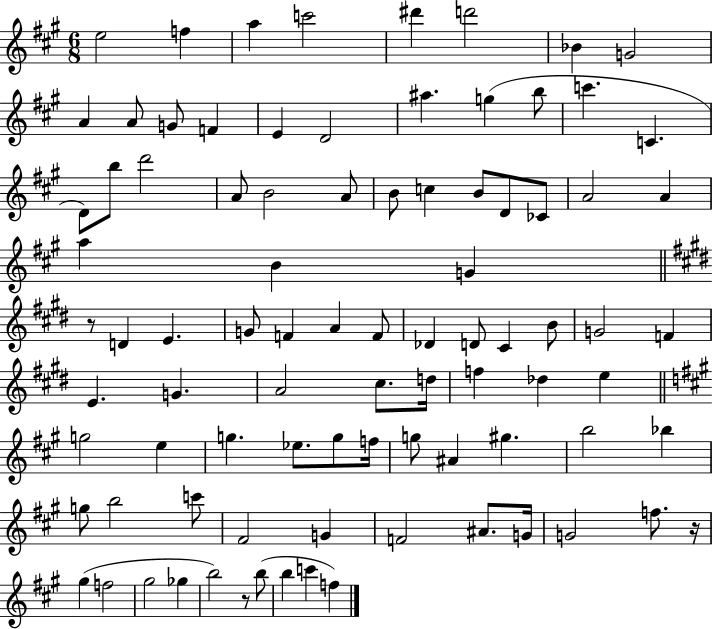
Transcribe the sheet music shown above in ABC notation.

X:1
T:
M:6/8
L:1/8
K:A
e4 =f2 | a2 =c'4 | ^d'2 =d'4 | _B2 =G4 |
A2 A =G =F2 | E2 D4 | ^a3 (=g2 b | =c'3 =C3 |
D) b d'4 | A B4 A | B =c2 B D _C | A4 A2 |
a2 B2 =G2 ||
K:E
z =D2 E3 | =G =F2 A2 =F | _D2 =D C2 B | =G4 =F2 |
E3 =G3 | A4 c3/2 =d/2 | =f2 _d2 e2 ||
K:A
=g4 e2 | =g3 _e3/2 =g =f/2 | =g ^A2 ^g3 | b4 _b2 |
=g b4 =c' | F4 =G2 | =F4 ^A3/2 =G/2 | =G4 =f3/2 z/2 |
(g2 =f4 | g4 _g2 | b4) z (b | b2 =c'2 =f2) |]